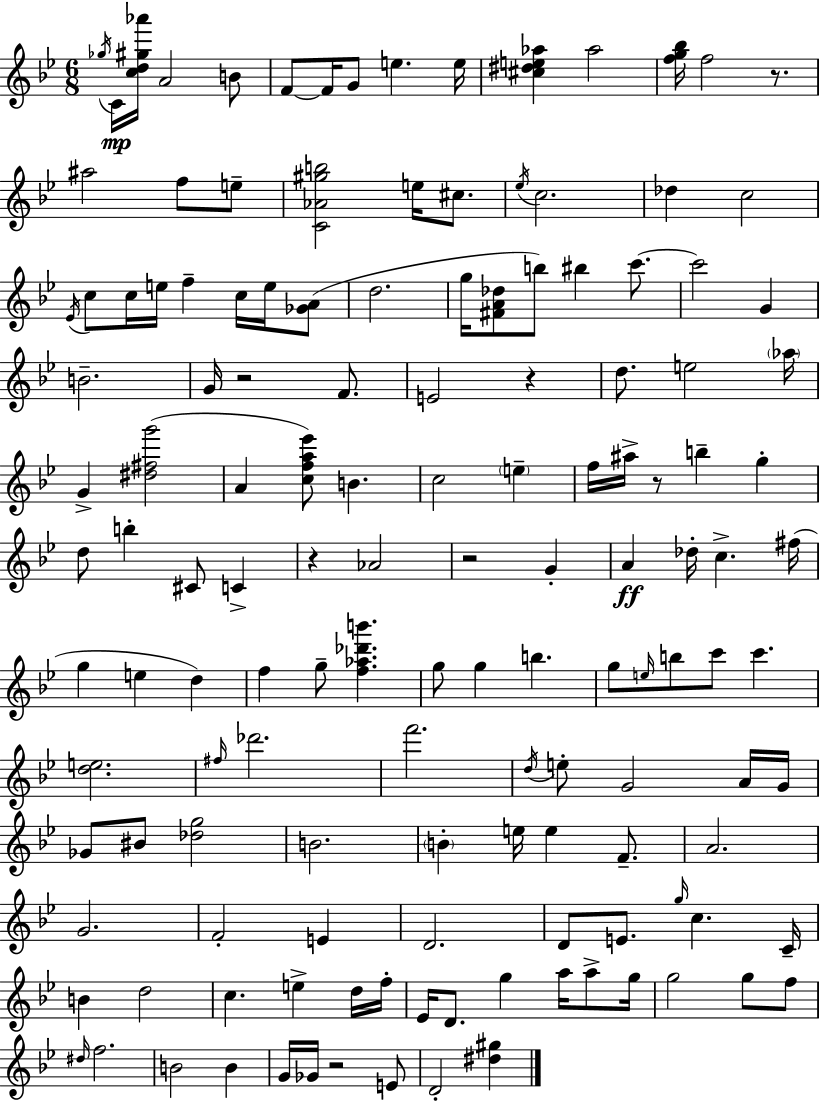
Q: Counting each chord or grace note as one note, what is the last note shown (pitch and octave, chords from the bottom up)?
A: [D#5,G#5]